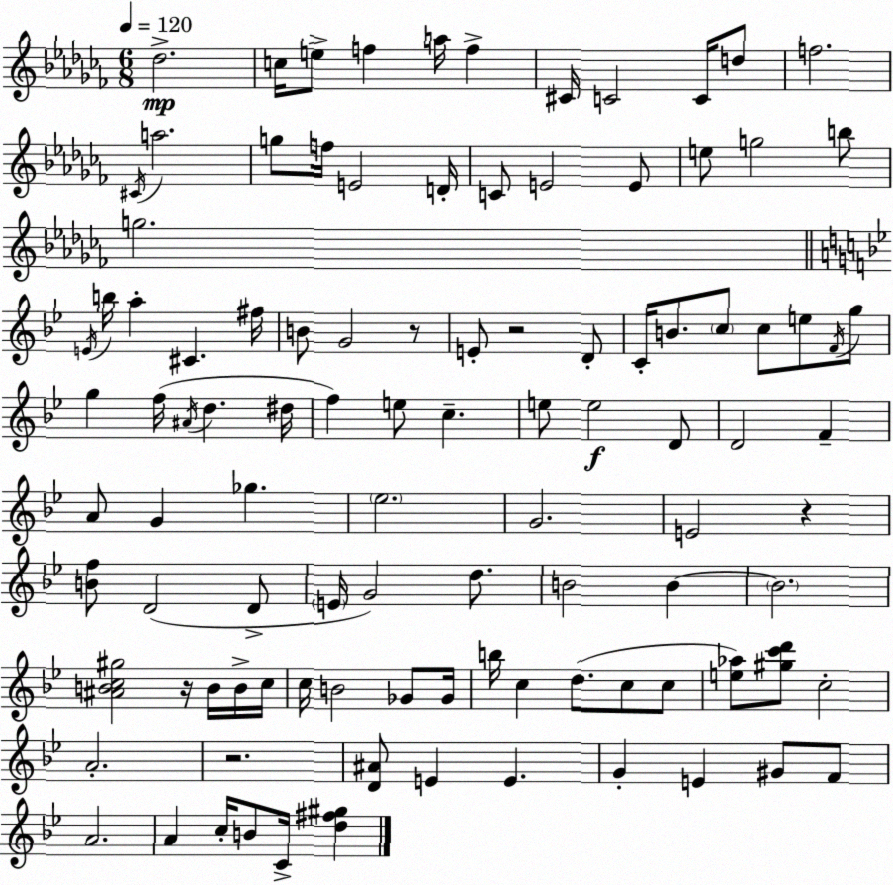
X:1
T:
M:6/8
L:1/8
Q:1/4=120
K:Abm
!mp!!accent!d6 | =c/2 !accent!=e =f2 =a/2 !accent!=f2 | ^C/2 =C4 =C/2 =d | =f6 |
{/^C/2} =a6 | =g =f/2 =E4 .=D/2 | =C =E4 =E | =e =g4 =b |
=g6 ||
K:Gm
{/=E/2} =b/2 .a2 ^C3 ^f/2 | =B G4 z | .=E z4 .D | .C/2 =B3/2 c c =e {/F/2} g |
g2 (f/2 {/^A/2} d3 ^d/2 | f2) =e !tenuto!c3 | =e !f!=e4 D | D4 !tenuto!F2 |
A G2 _g3 | e6 | G6 | =E4 z2 |
[=Bf] (D4 !accent!D | =E/2 G4) d3/2 | =B4 =B2- | =B6 |
[^A=Bc^g]4 z/2 =B/2 !accent!=B/2 c/2 | c/2 =B4 _G _G/2 | =b/2 c2 (d3/2 c c | [=e_a]) [^gc'd'] .c4 |
.A6 | z6 | [D^A] =E2 =E3 | .G2 =E2 ^G F |
A6 | A2 .c/2 =B !accent!C/2 [d^f^g]2 |]